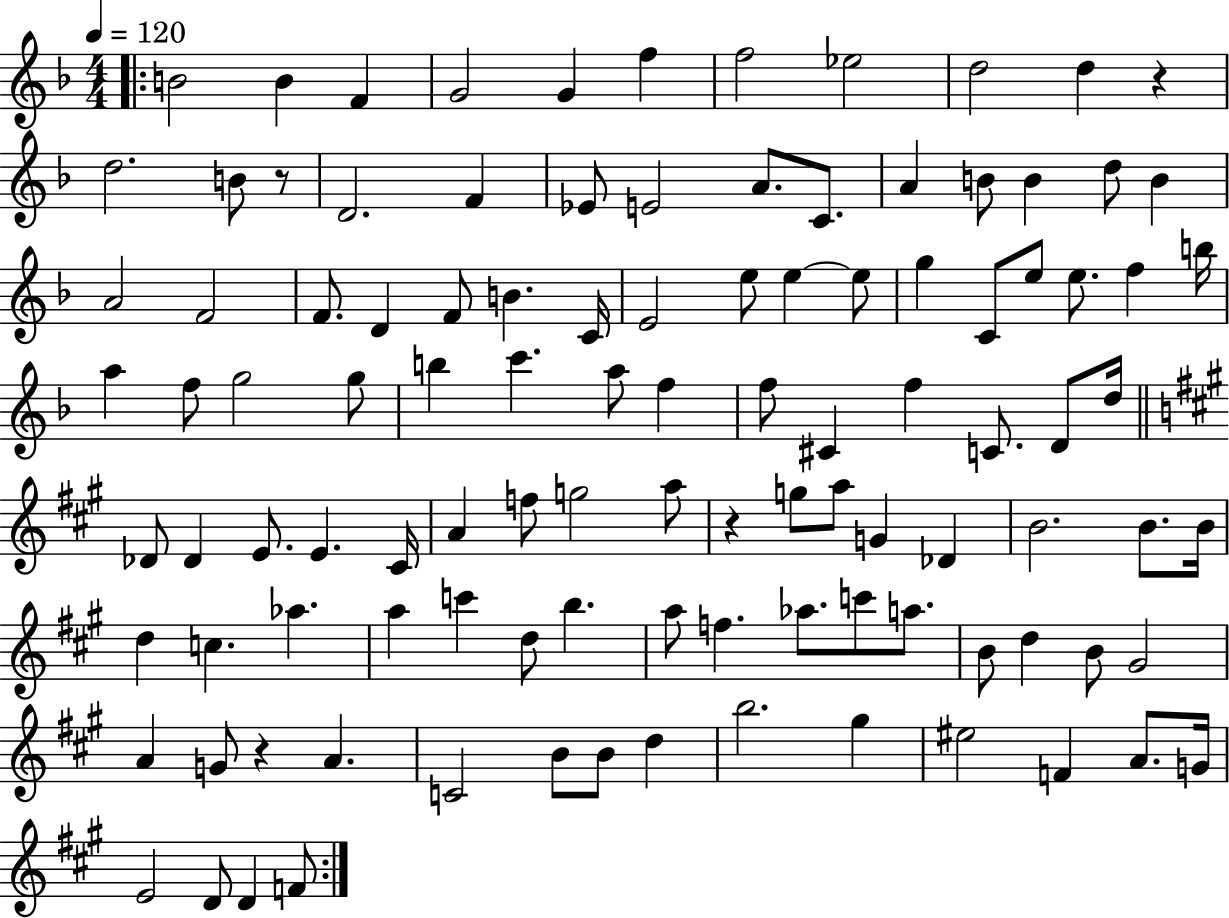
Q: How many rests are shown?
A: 4